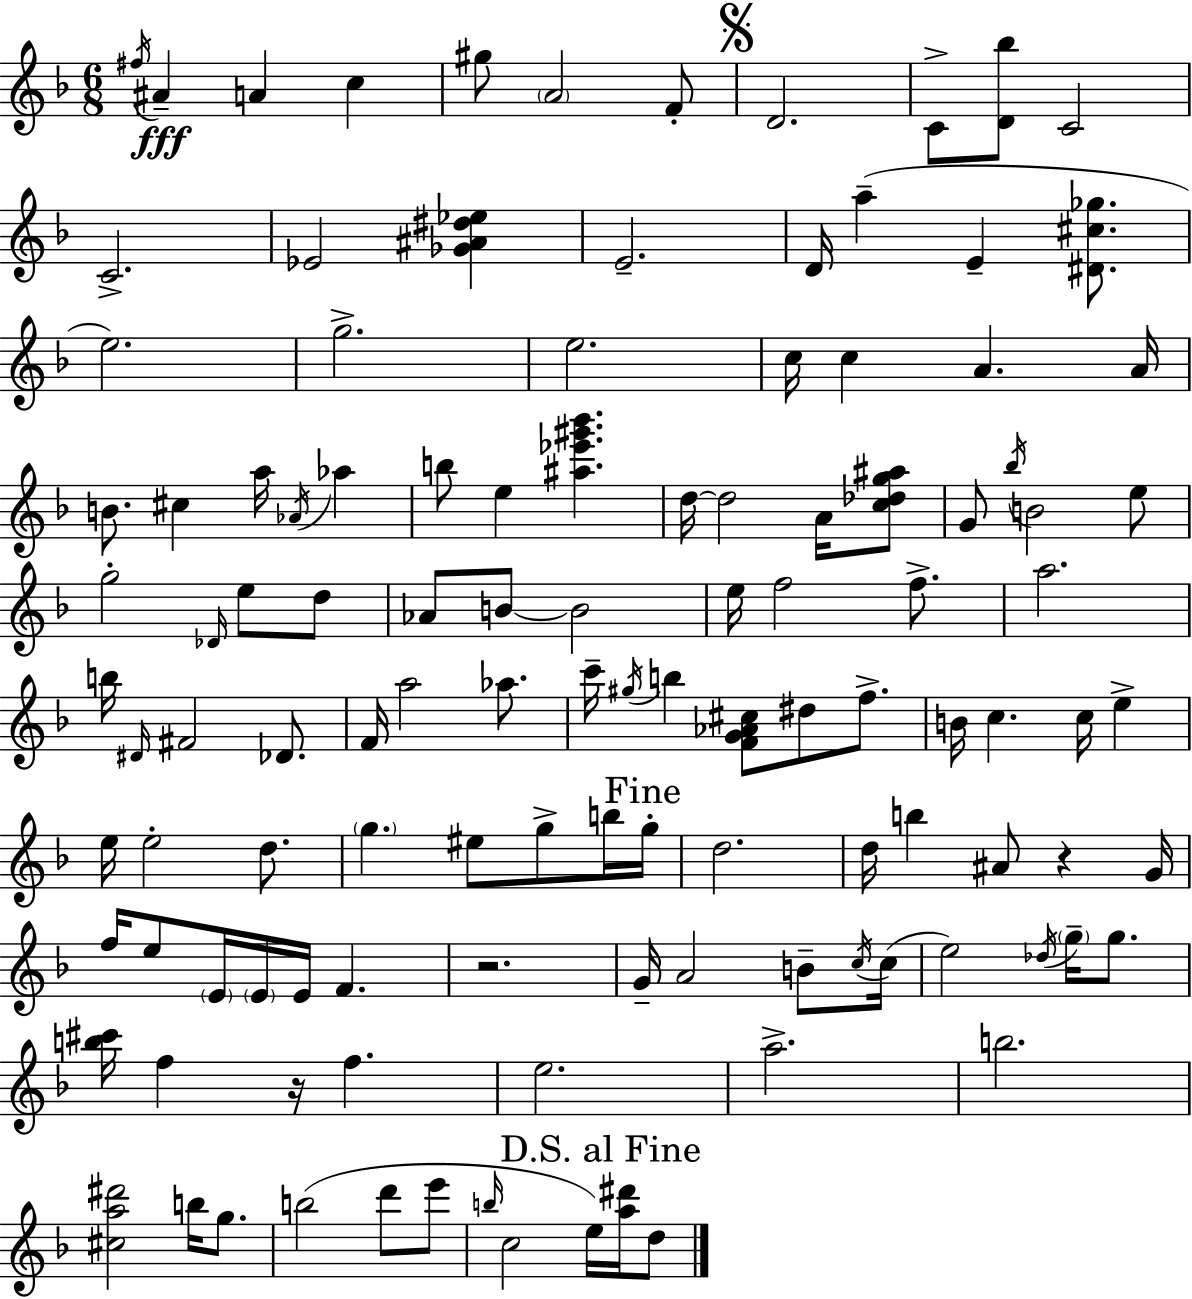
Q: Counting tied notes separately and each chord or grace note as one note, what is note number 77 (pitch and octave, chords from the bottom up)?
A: B5